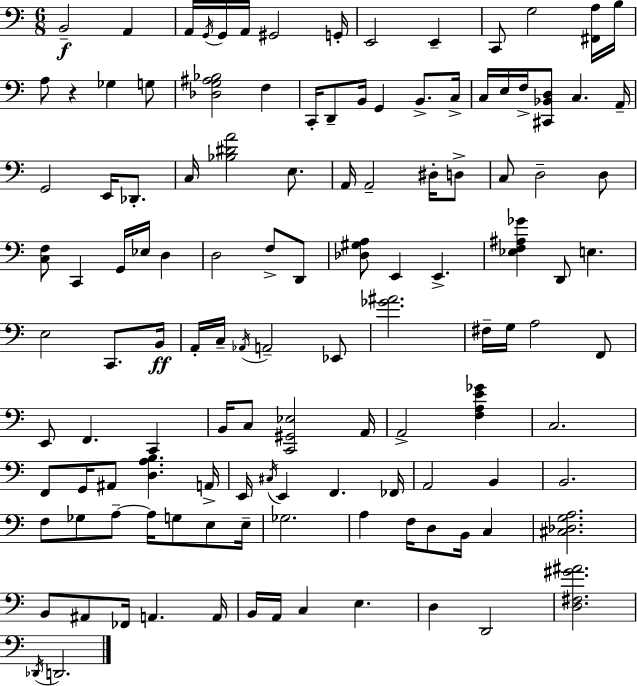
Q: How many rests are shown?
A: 1